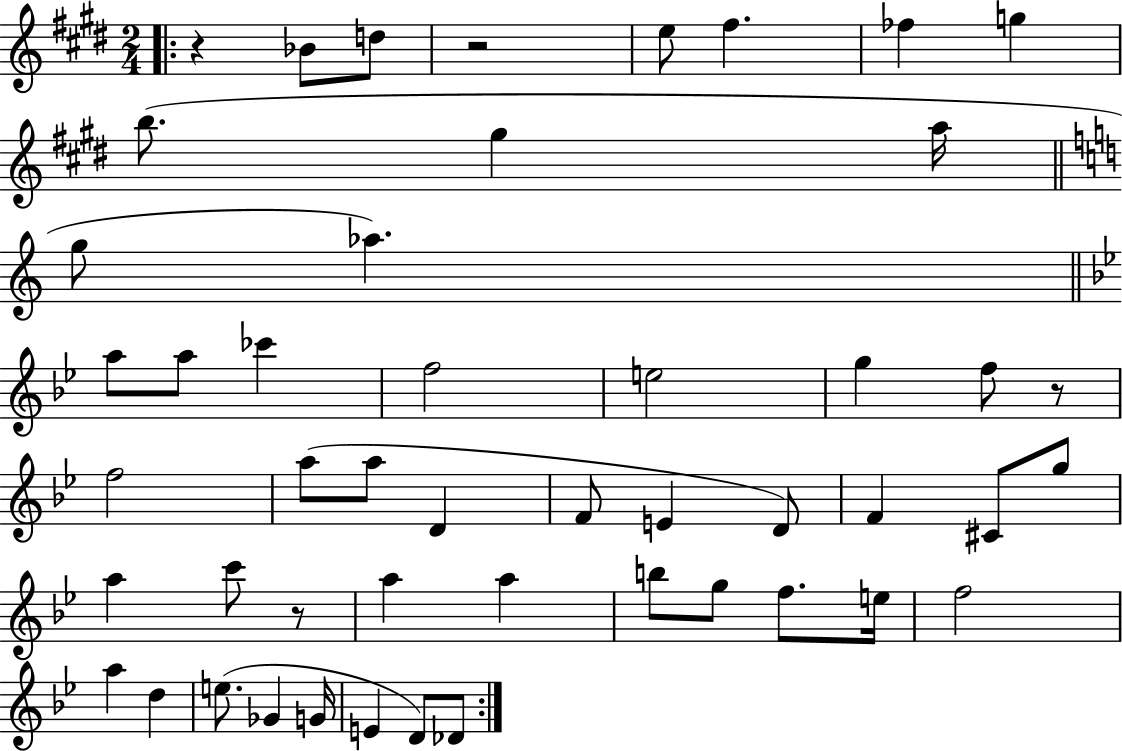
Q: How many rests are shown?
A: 4